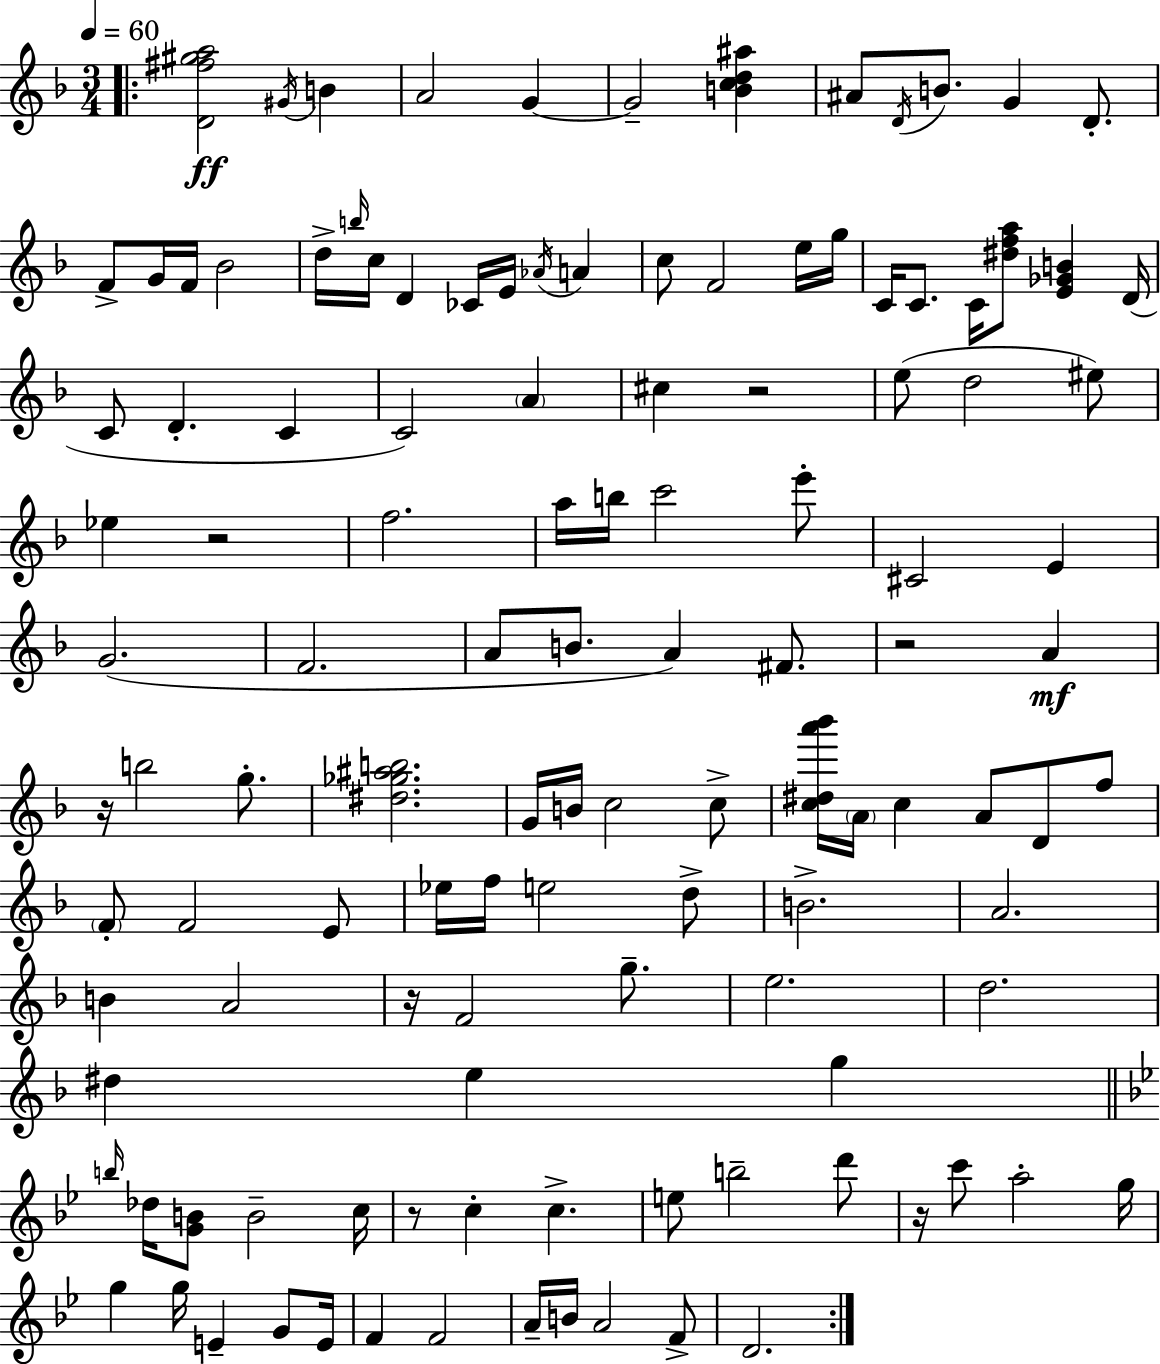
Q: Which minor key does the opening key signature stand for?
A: D minor